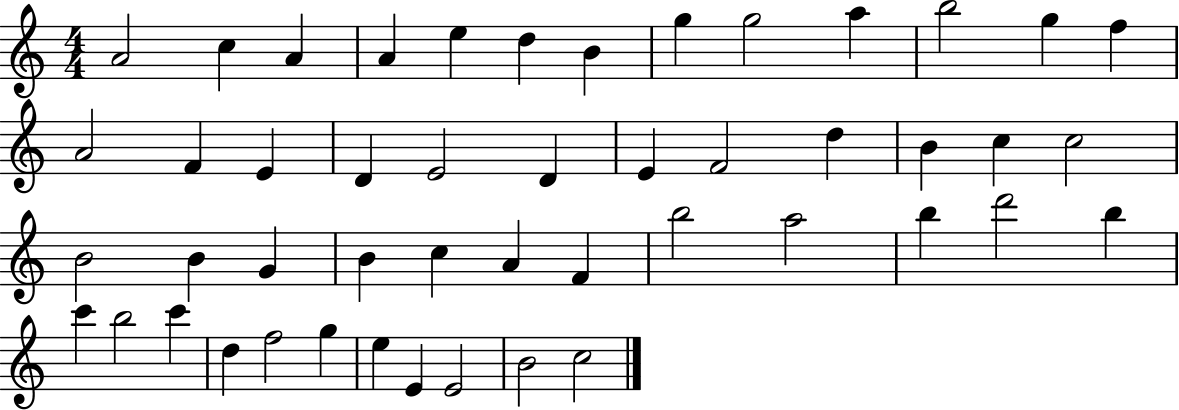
{
  \clef treble
  \numericTimeSignature
  \time 4/4
  \key c \major
  a'2 c''4 a'4 | a'4 e''4 d''4 b'4 | g''4 g''2 a''4 | b''2 g''4 f''4 | \break a'2 f'4 e'4 | d'4 e'2 d'4 | e'4 f'2 d''4 | b'4 c''4 c''2 | \break b'2 b'4 g'4 | b'4 c''4 a'4 f'4 | b''2 a''2 | b''4 d'''2 b''4 | \break c'''4 b''2 c'''4 | d''4 f''2 g''4 | e''4 e'4 e'2 | b'2 c''2 | \break \bar "|."
}